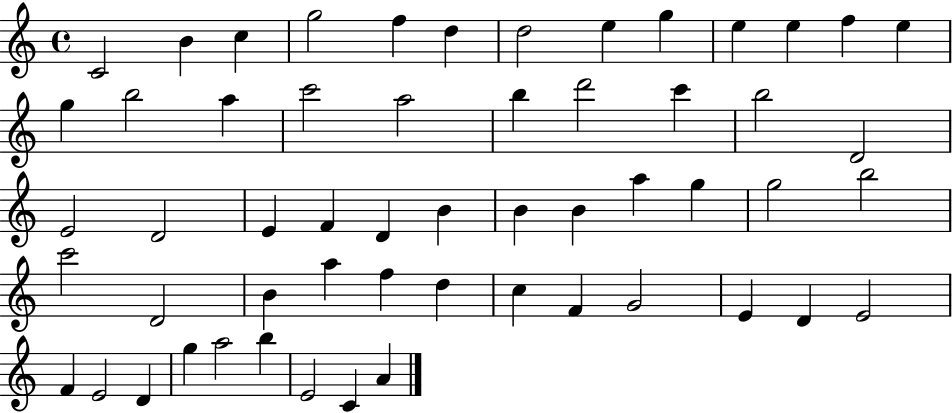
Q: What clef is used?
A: treble